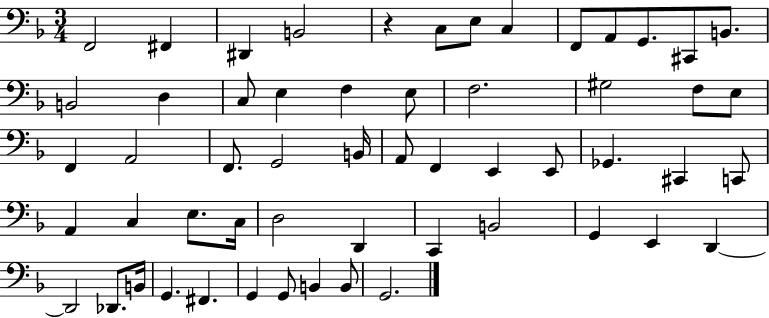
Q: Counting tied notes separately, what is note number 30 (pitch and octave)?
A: E2